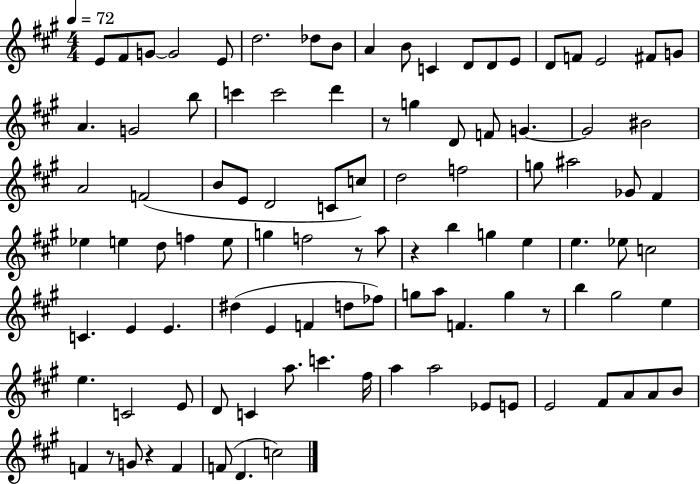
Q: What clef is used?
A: treble